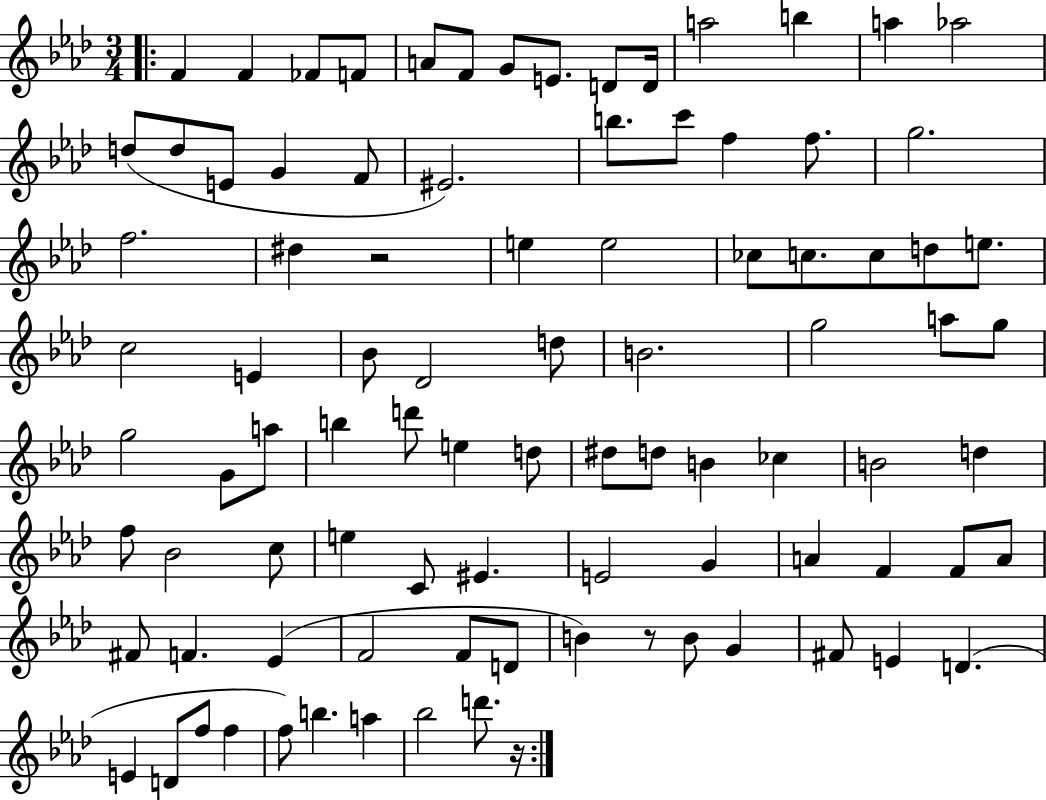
{
  \clef treble
  \numericTimeSignature
  \time 3/4
  \key aes \major
  \repeat volta 2 { \bar ".|:" f'4 f'4 fes'8 f'8 | a'8 f'8 g'8 e'8. d'8 d'16 | a''2 b''4 | a''4 aes''2 | \break d''8( d''8 e'8 g'4 f'8 | eis'2.) | b''8. c'''8 f''4 f''8. | g''2. | \break f''2. | dis''4 r2 | e''4 e''2 | ces''8 c''8. c''8 d''8 e''8. | \break c''2 e'4 | bes'8 des'2 d''8 | b'2. | g''2 a''8 g''8 | \break g''2 g'8 a''8 | b''4 d'''8 e''4 d''8 | dis''8 d''8 b'4 ces''4 | b'2 d''4 | \break f''8 bes'2 c''8 | e''4 c'8 eis'4. | e'2 g'4 | a'4 f'4 f'8 a'8 | \break fis'8 f'4. ees'4( | f'2 f'8 d'8 | b'4) r8 b'8 g'4 | fis'8 e'4 d'4.( | \break e'4 d'8 f''8 f''4 | f''8) b''4. a''4 | bes''2 d'''8. r16 | }
}